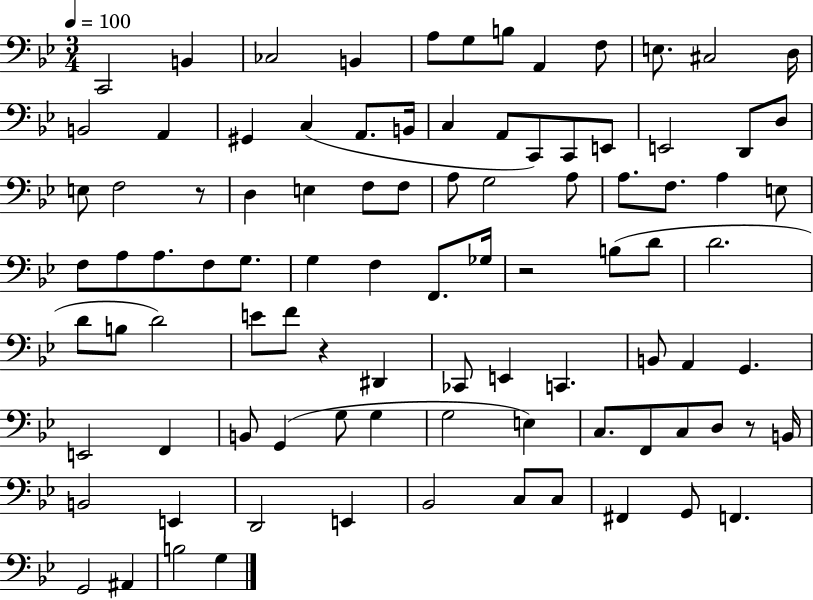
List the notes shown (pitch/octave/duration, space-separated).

C2/h B2/q Cb3/h B2/q A3/e G3/e B3/e A2/q F3/e E3/e. C#3/h D3/s B2/h A2/q G#2/q C3/q A2/e. B2/s C3/q A2/e C2/e C2/e E2/e E2/h D2/e D3/e E3/e F3/h R/e D3/q E3/q F3/e F3/e A3/e G3/h A3/e A3/e. F3/e. A3/q E3/e F3/e A3/e A3/e. F3/e G3/e. G3/q F3/q F2/e. Gb3/s R/h B3/e D4/e D4/h. D4/e B3/e D4/h E4/e F4/e R/q D#2/q Cb2/e E2/q C2/q. B2/e A2/q G2/q. E2/h F2/q B2/e G2/q G3/e G3/q G3/h E3/q C3/e. F2/e C3/e D3/e R/e B2/s B2/h E2/q D2/h E2/q Bb2/h C3/e C3/e F#2/q G2/e F2/q. G2/h A#2/q B3/h G3/q